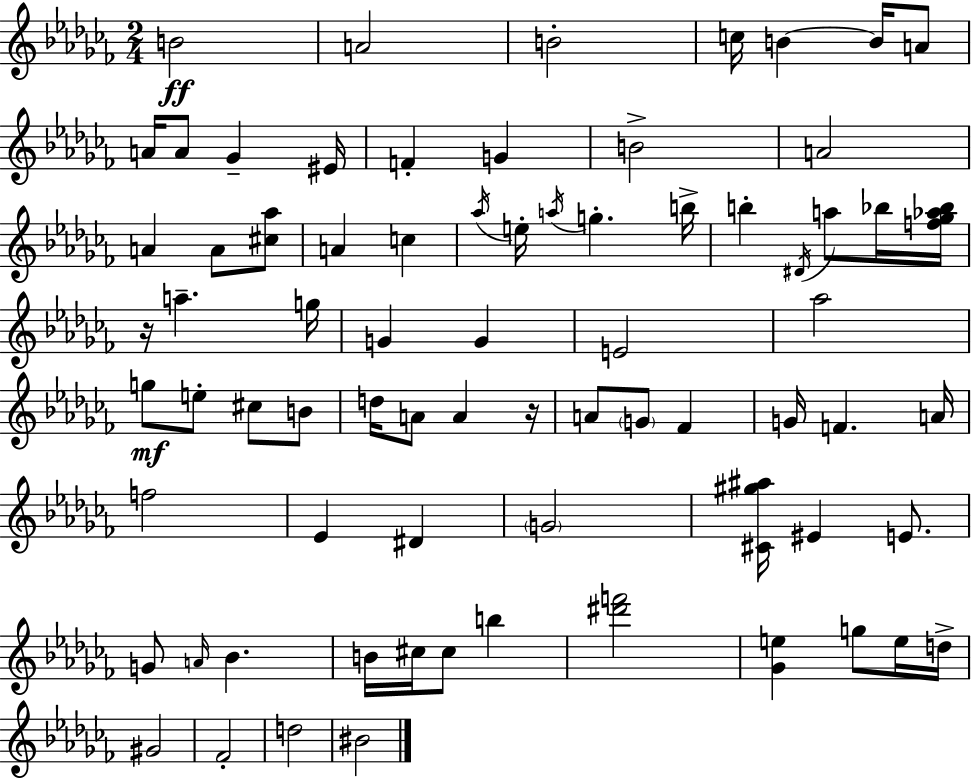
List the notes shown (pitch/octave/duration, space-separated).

B4/h A4/h B4/h C5/s B4/q B4/s A4/e A4/s A4/e Gb4/q E#4/s F4/q G4/q B4/h A4/h A4/q A4/e [C#5,Ab5]/e A4/q C5/q {Ab5/s} E5/s {A5/s} G5/q. B5/s B5/q {D#4/s} A5/e Bb5/s [F5,Gb5,Ab5,Bb5]/s R/s A5/q. G5/s G4/q G4/q E4/h Ab5/h G5/e E5/e C#5/e B4/e D5/s A4/e A4/q R/s A4/e G4/e Fb4/q G4/s F4/q. A4/s F5/h Eb4/q D#4/q G4/h [C#4,G#5,A#5]/s E#4/q E4/e. G4/e {A4/s} Bb4/q. B4/s C#5/s C#5/e B5/q [D#6,F6]/h [Gb4,E5]/q G5/e E5/s D5/s G#4/h Fb4/h D5/h B#4/h